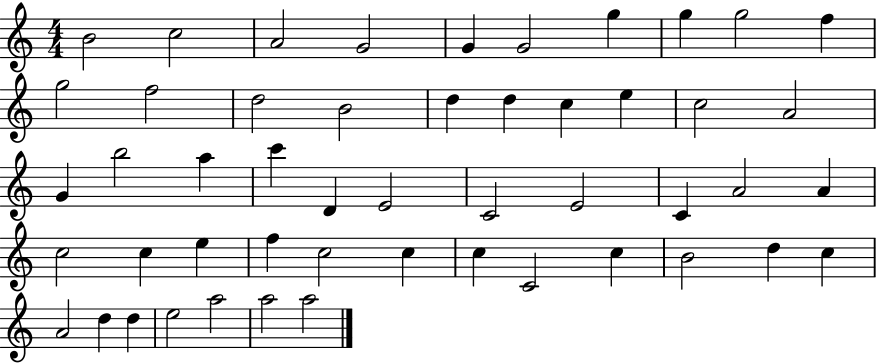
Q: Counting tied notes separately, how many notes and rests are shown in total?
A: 50